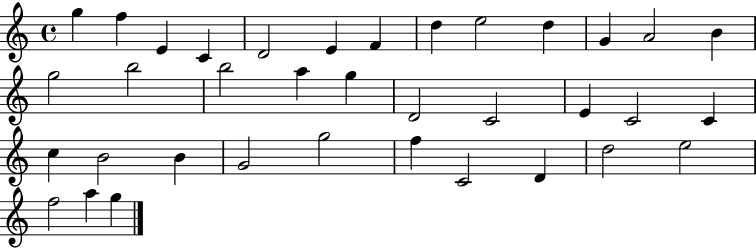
{
  \clef treble
  \time 4/4
  \defaultTimeSignature
  \key c \major
  g''4 f''4 e'4 c'4 | d'2 e'4 f'4 | d''4 e''2 d''4 | g'4 a'2 b'4 | \break g''2 b''2 | b''2 a''4 g''4 | d'2 c'2 | e'4 c'2 c'4 | \break c''4 b'2 b'4 | g'2 g''2 | f''4 c'2 d'4 | d''2 e''2 | \break f''2 a''4 g''4 | \bar "|."
}